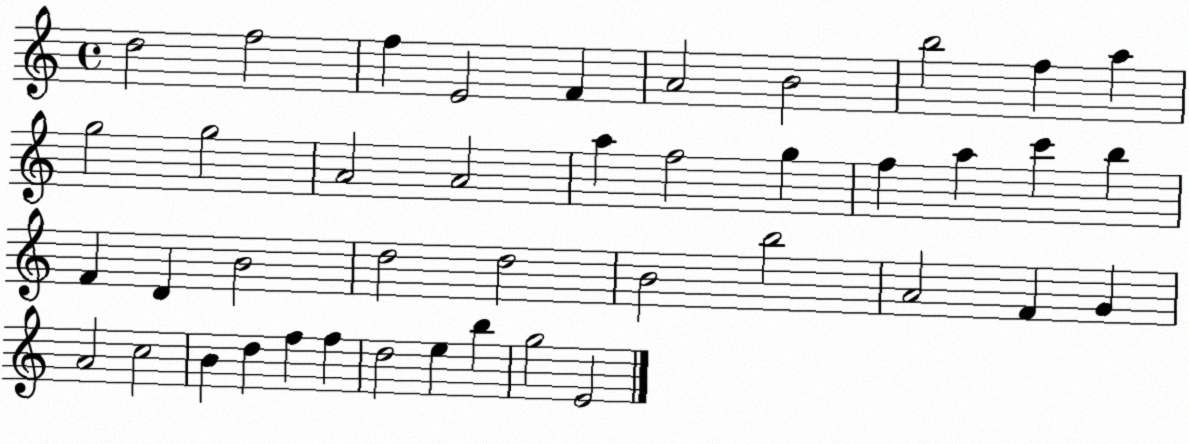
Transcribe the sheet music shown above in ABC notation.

X:1
T:
M:C
L:1/8
K:C
d4 f4 | f2 E4 F2 | A4 B4 | b4 f2 a2 |
g4 g4 | A4 A4 | a2 f4 g2 | f2 a2 c'2 b2 |
F2 D2 B4 | d4 d4 | B4 b4 | A4 F2 G2 |
A4 c4 | B2 d2 f2 f2 | d4 e2 b2 | g4 E4 |]